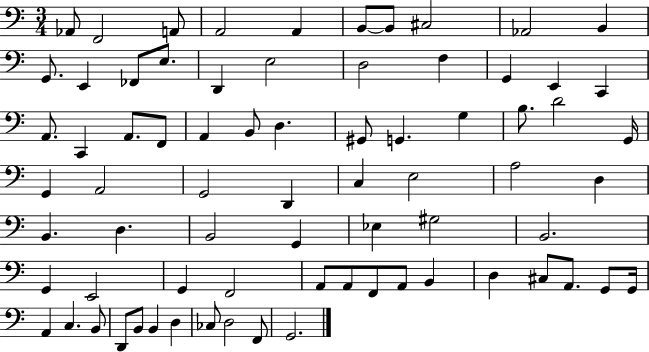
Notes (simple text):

Ab2/e F2/h A2/e A2/h A2/q B2/e B2/e C#3/h Ab2/h B2/q G2/e. E2/q Fb2/e E3/e. D2/q E3/h D3/h F3/q G2/q E2/q C2/q A2/e. C2/q A2/e. F2/e A2/q B2/e D3/q. G#2/e G2/q. G3/q B3/e. D4/h G2/s G2/q A2/h G2/h D2/q C3/q E3/h A3/h D3/q B2/q. D3/q. B2/h G2/q Eb3/q G#3/h B2/h. G2/q E2/h G2/q F2/h A2/e A2/e F2/e A2/e B2/q D3/q C#3/e A2/e. G2/e G2/s A2/q C3/q. B2/e D2/e B2/e B2/q D3/q Cb3/e D3/h F2/e G2/h.